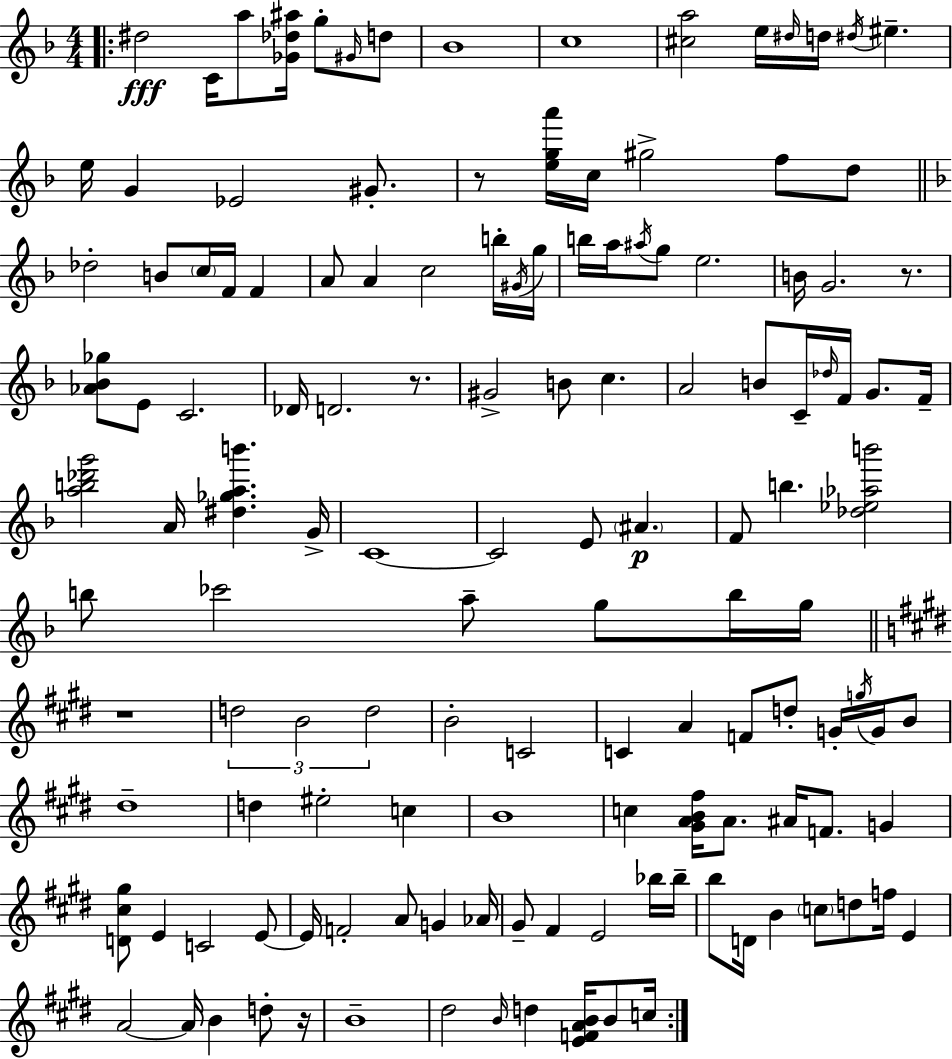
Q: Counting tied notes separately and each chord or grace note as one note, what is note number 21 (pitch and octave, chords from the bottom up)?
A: C5